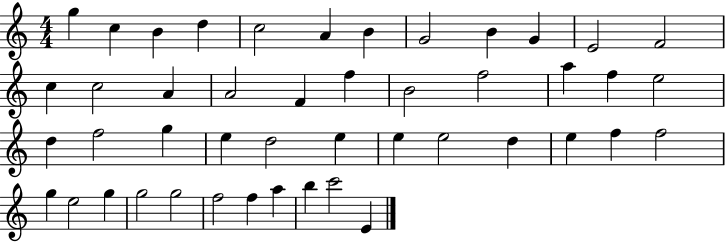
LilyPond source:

{
  \clef treble
  \numericTimeSignature
  \time 4/4
  \key c \major
  g''4 c''4 b'4 d''4 | c''2 a'4 b'4 | g'2 b'4 g'4 | e'2 f'2 | \break c''4 c''2 a'4 | a'2 f'4 f''4 | b'2 f''2 | a''4 f''4 e''2 | \break d''4 f''2 g''4 | e''4 d''2 e''4 | e''4 e''2 d''4 | e''4 f''4 f''2 | \break g''4 e''2 g''4 | g''2 g''2 | f''2 f''4 a''4 | b''4 c'''2 e'4 | \break \bar "|."
}